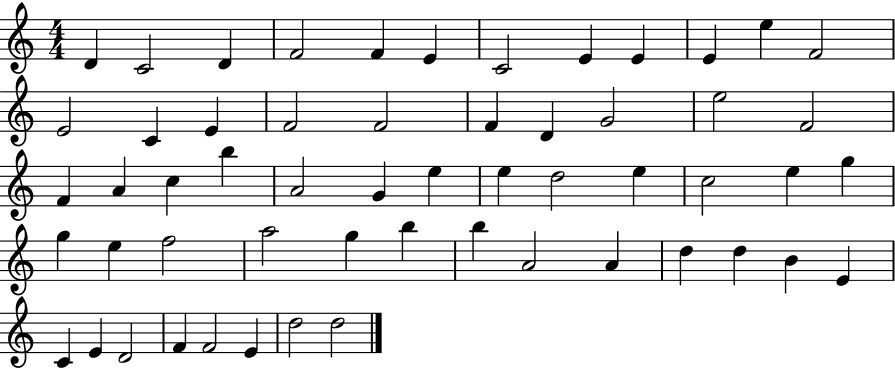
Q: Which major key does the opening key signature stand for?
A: C major